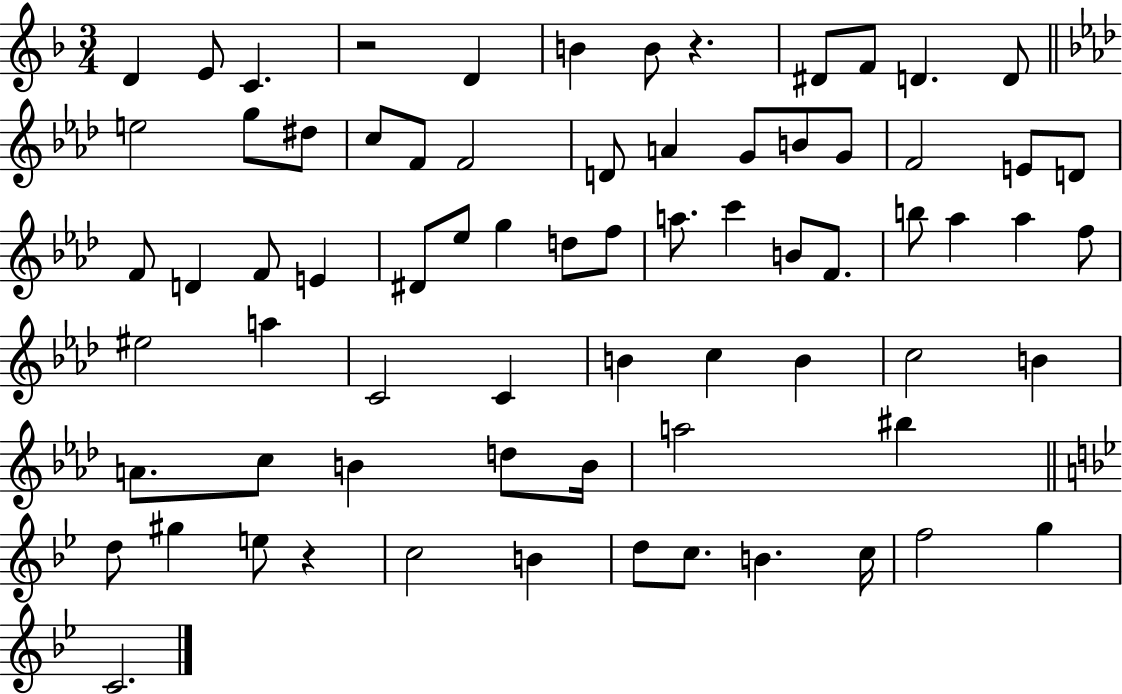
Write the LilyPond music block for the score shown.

{
  \clef treble
  \numericTimeSignature
  \time 3/4
  \key f \major
  d'4 e'8 c'4. | r2 d'4 | b'4 b'8 r4. | dis'8 f'8 d'4. d'8 | \break \bar "||" \break \key aes \major e''2 g''8 dis''8 | c''8 f'8 f'2 | d'8 a'4 g'8 b'8 g'8 | f'2 e'8 d'8 | \break f'8 d'4 f'8 e'4 | dis'8 ees''8 g''4 d''8 f''8 | a''8. c'''4 b'8 f'8. | b''8 aes''4 aes''4 f''8 | \break eis''2 a''4 | c'2 c'4 | b'4 c''4 b'4 | c''2 b'4 | \break a'8. c''8 b'4 d''8 b'16 | a''2 bis''4 | \bar "||" \break \key bes \major d''8 gis''4 e''8 r4 | c''2 b'4 | d''8 c''8. b'4. c''16 | f''2 g''4 | \break c'2. | \bar "|."
}